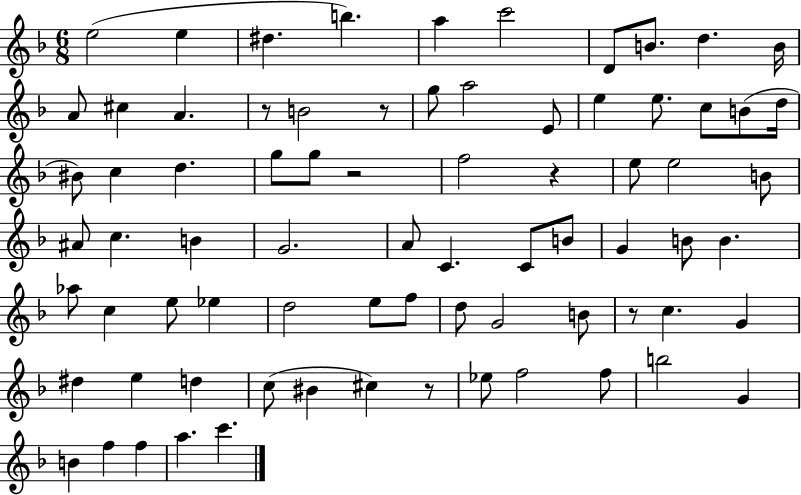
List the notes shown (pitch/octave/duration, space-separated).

E5/h E5/q D#5/q. B5/q. A5/q C6/h D4/e B4/e. D5/q. B4/s A4/e C#5/q A4/q. R/e B4/h R/e G5/e A5/h E4/e E5/q E5/e. C5/e B4/e D5/s B#4/e C5/q D5/q. G5/e G5/e R/h F5/h R/q E5/e E5/h B4/e A#4/e C5/q. B4/q G4/h. A4/e C4/q. C4/e B4/e G4/q B4/e B4/q. Ab5/e C5/q E5/e Eb5/q D5/h E5/e F5/e D5/e G4/h B4/e R/e C5/q. G4/q D#5/q E5/q D5/q C5/e B#4/q C#5/q R/e Eb5/e F5/h F5/e B5/h G4/q B4/q F5/q F5/q A5/q. C6/q.